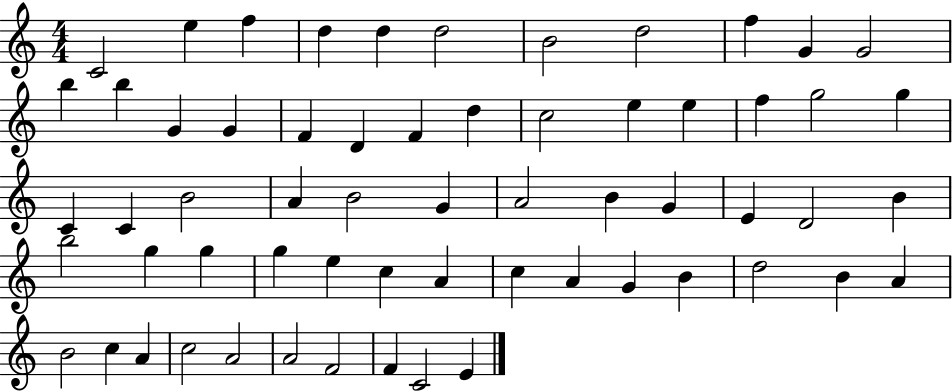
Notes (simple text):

C4/h E5/q F5/q D5/q D5/q D5/h B4/h D5/h F5/q G4/q G4/h B5/q B5/q G4/q G4/q F4/q D4/q F4/q D5/q C5/h E5/q E5/q F5/q G5/h G5/q C4/q C4/q B4/h A4/q B4/h G4/q A4/h B4/q G4/q E4/q D4/h B4/q B5/h G5/q G5/q G5/q E5/q C5/q A4/q C5/q A4/q G4/q B4/q D5/h B4/q A4/q B4/h C5/q A4/q C5/h A4/h A4/h F4/h F4/q C4/h E4/q